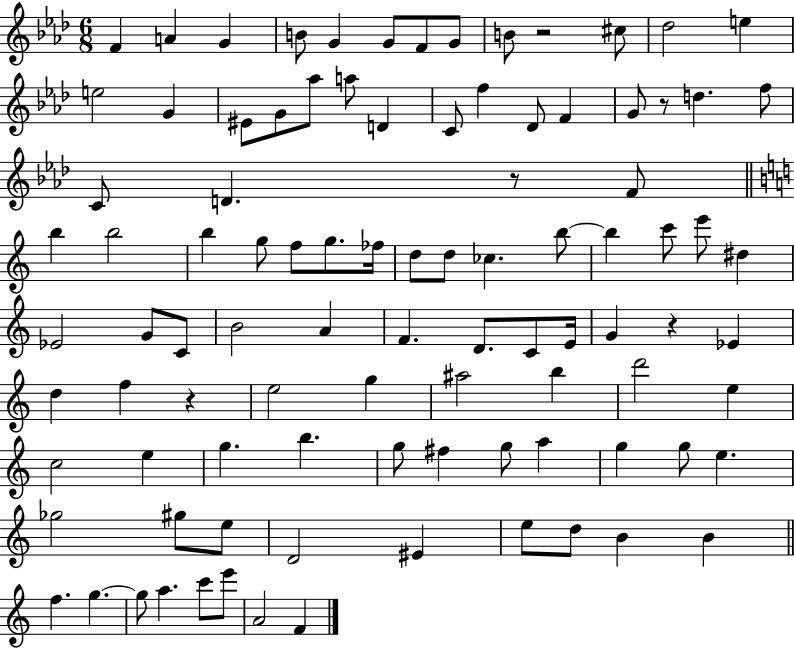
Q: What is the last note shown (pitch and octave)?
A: F4